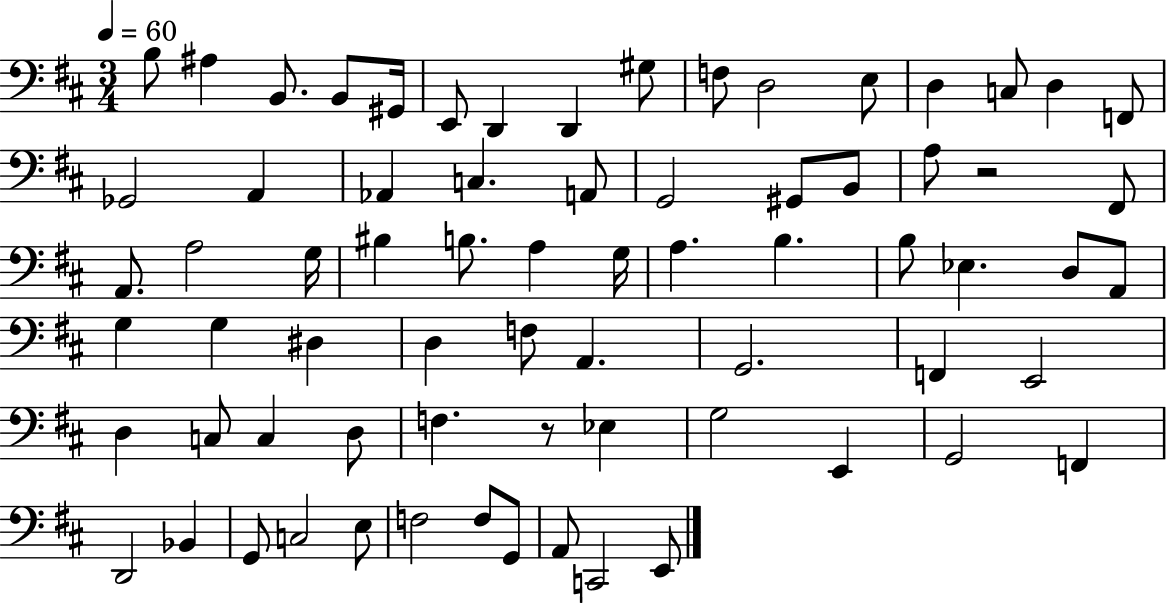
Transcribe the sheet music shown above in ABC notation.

X:1
T:
M:3/4
L:1/8
Q:1/4=60
K:D clef=bass
B, ^A,2 B,,3/2 B,, ^G,,/2 | E,, D,,2 D,,2 ^G, | =F, D,4 E, | D,2 =C, D,2 =F,, |
_G,,4 A,,2 | _A,,2 =C,3 =A,, | G,,4 ^G,, B,, | A, z4 F,, |
A,,3/2 A,4 G,/2 | ^B,2 =B,3/2 A,2 G,/2 | A,3 B,3 | B, _E,3 D, A,, |
G,2 G,2 ^D,2 | D,2 =F, A,,3 | G,,6 | =F,,2 E,,4 |
D,2 =C, =C,2 D, | =F,3 z _E,2 | G,4 E,,2 | G,,4 =F,,2 |
D,,4 _B,,2 | G,, =C,4 E, | =F,4 =F, G,, | A,, =C,,4 E,, |]